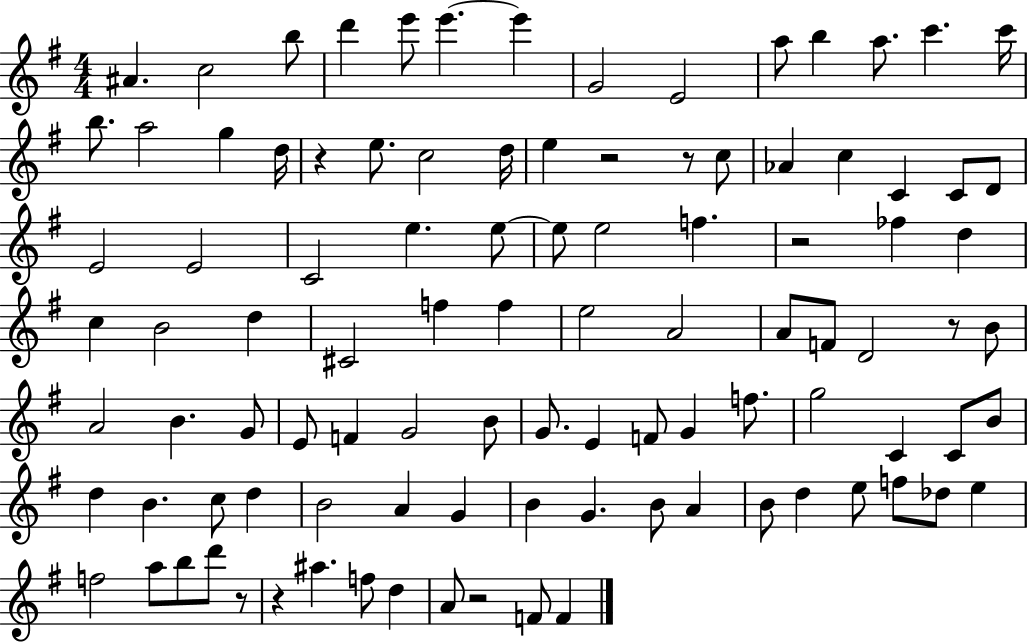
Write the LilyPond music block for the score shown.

{
  \clef treble
  \numericTimeSignature
  \time 4/4
  \key g \major
  ais'4. c''2 b''8 | d'''4 e'''8 e'''4.~ e'''4 | g'2 e'2 | a''8 b''4 a''8. c'''4. c'''16 | \break b''8. a''2 g''4 d''16 | r4 e''8. c''2 d''16 | e''4 r2 r8 c''8 | aes'4 c''4 c'4 c'8 d'8 | \break e'2 e'2 | c'2 e''4. e''8~ | e''8 e''2 f''4. | r2 fes''4 d''4 | \break c''4 b'2 d''4 | cis'2 f''4 f''4 | e''2 a'2 | a'8 f'8 d'2 r8 b'8 | \break a'2 b'4. g'8 | e'8 f'4 g'2 b'8 | g'8. e'4 f'8 g'4 f''8. | g''2 c'4 c'8 b'8 | \break d''4 b'4. c''8 d''4 | b'2 a'4 g'4 | b'4 g'4. b'8 a'4 | b'8 d''4 e''8 f''8 des''8 e''4 | \break f''2 a''8 b''8 d'''8 r8 | r4 ais''4. f''8 d''4 | a'8 r2 f'8 f'4 | \bar "|."
}